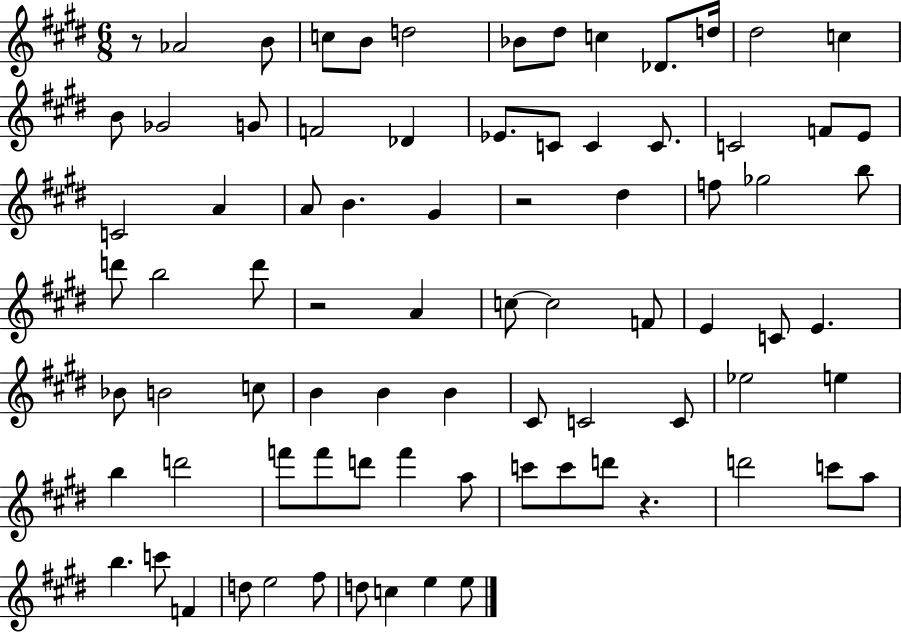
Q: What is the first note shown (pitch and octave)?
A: Ab4